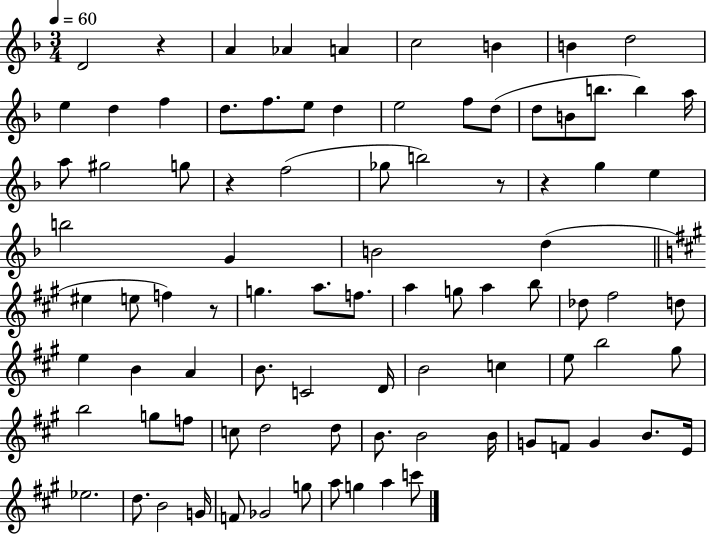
X:1
T:
M:3/4
L:1/8
Q:1/4=60
K:F
D4 z2 | A2 _A2 =A2 | c4 =B2 | =B2 d4 |
e2 d2 f2 | d3/2 f3/2 e d2 | e4 f (d | d =B =b3/2 =b2) a/2 |
a ^g4 =g | z2 (f4 | _g =b4) z | z2 g2 e2 |
=b4 G2 | =B4 (d2 ||
K:A
^e2 =e =f2) z | =g3 a3/2 =f3/2 | a2 =g a2 b | _d f4 =d |
e2 B2 A2 | B3/2 =C4 D/2 | B4 =c2 | e b4 g |
b4 =g =f | =c d4 d | B3/2 B4 B/2 | =G =F =G2 B3/2 E/2 |
_e6 | d3/2 B4 =G/2 | =F _G4 =g | a =g2 a2 =c' |]